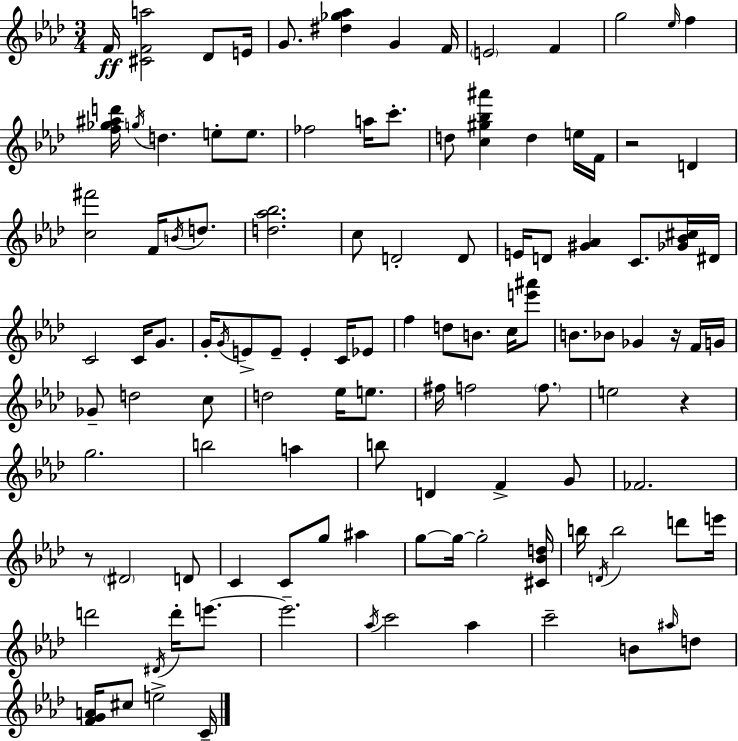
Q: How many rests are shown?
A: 4